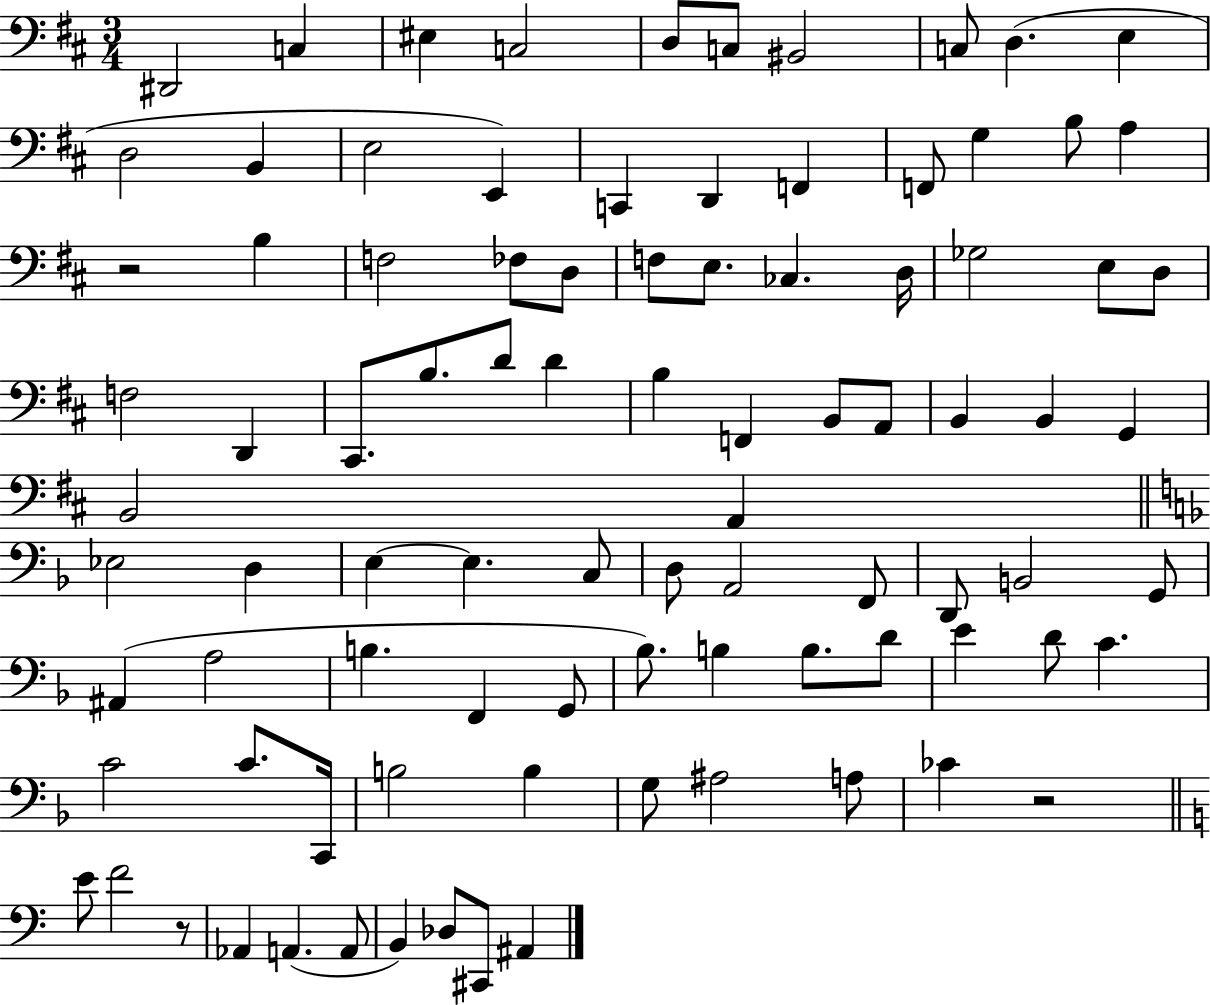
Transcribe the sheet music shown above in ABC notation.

X:1
T:
M:3/4
L:1/8
K:D clef=bass
^D,,4 =C,2 | ^E,2 =C,4 | D, =C, ^B,,4 | =C, (D,3 E,2 |
D,4 B,,2 | E,4 E,,2) | =C,,2 D,,2 =F,,2 | =F,, G,2 B, A,2 |
z4 B,2 | =F,4 _F, D, | =F, E,3/2 _C,3 D,/2 | _G,4 E, D, |
=F,4 D,,2 | C,,3/2 B,3/2 D D2 | B,2 =F,,2 B,, A,, | B,,2 B,,2 G,,2 |
B,,4 A,,2 ||
K:F clef=bass
_E,4 D,2 | E,2- E,3 C, | D, A,,4 F,, | D,, =B,,4 G,, |
(^A,,2 =A,4 | =B,3 F,,2 G,, | B,3/2) =B,2 =B,3/2 D | E2 D C3 |
C4 C3/2 C,,/2 | =B,4 =B,2 | G, ^A,4 =A, | _C2 z4 ||
K:C clef=bass
E F4 z | _A,,2 (=A,,3 =A,, | B,,2) _D, ^C,, ^A,,2 |]